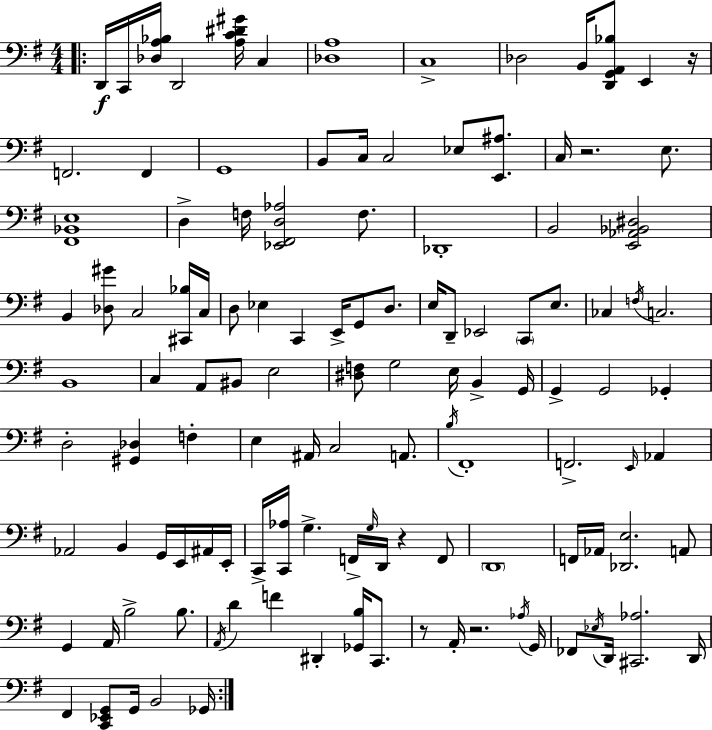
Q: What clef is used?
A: bass